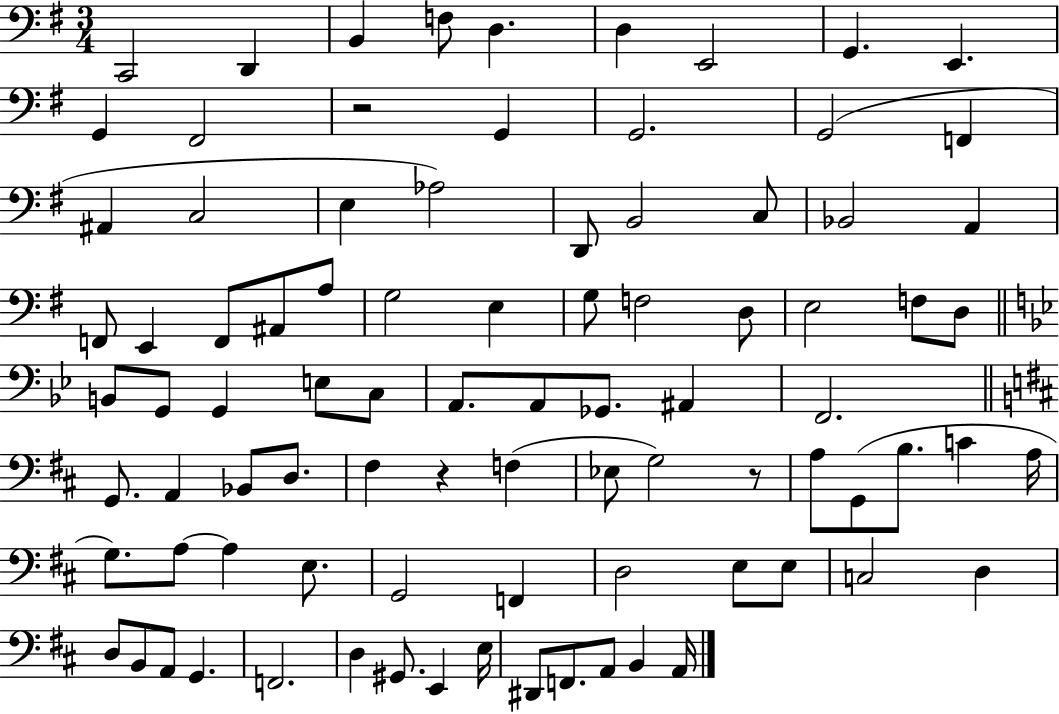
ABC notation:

X:1
T:
M:3/4
L:1/8
K:G clef=bass
C,,4 D,,2 | B,,2 =F, D,3 | D,2 E,,4 | G,,3 E,,3 |
G,,2 F,,4 | z4 G,,2 | G,,6 | (G,,4 =F,,2 |
^A,,2 C,4 | E,2 _A,4) | D,, B,,4 C, | _B,,4 A,,2 |
=F,, E,,2 =F,, ^A,, =A, | G,4 E,2 | G, =F,4 D, | E,4 =F, D, ||
K:Gm clef=bass
=B,, G,, G,,2 =E, C, | A,,3/2 A,, _G,,3/2 ^A,,2 | F,,6 ||
K:Bm clef=bass
G,,3/2 A,,2 _B,, D,3/2 | F,2 z2 (=F,2 | _E, G,4) z | A, (G,, B,3/2 =C2 A,/2 |
G,3/2) A,- A,2 E,3/2 | G,,4 =F,,2 | D,4 E, E, | =C,4 D,2 |
D, B,, A,, G,,3 | =F,,6 | D,2 ^G,,3/2 E,,2 E,/2 | ^D,, =F,,3/2 A,, B,,2 A,,/2 |]